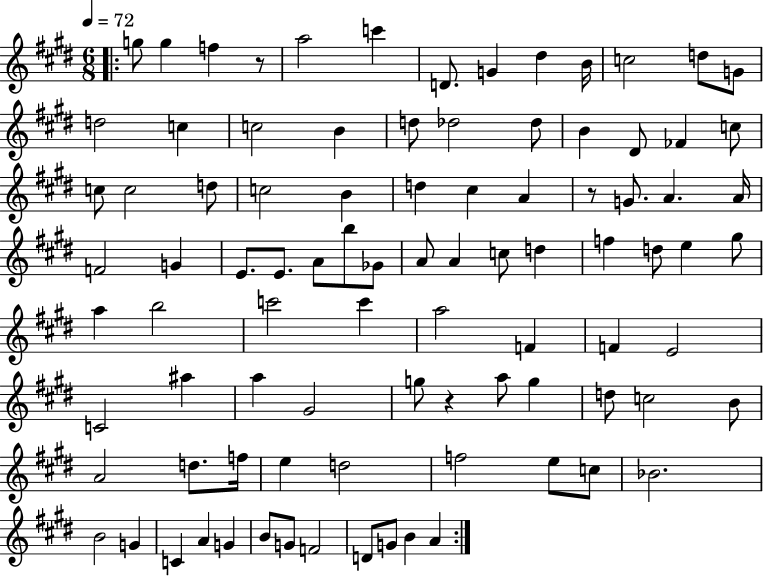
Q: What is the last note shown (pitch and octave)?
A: A4